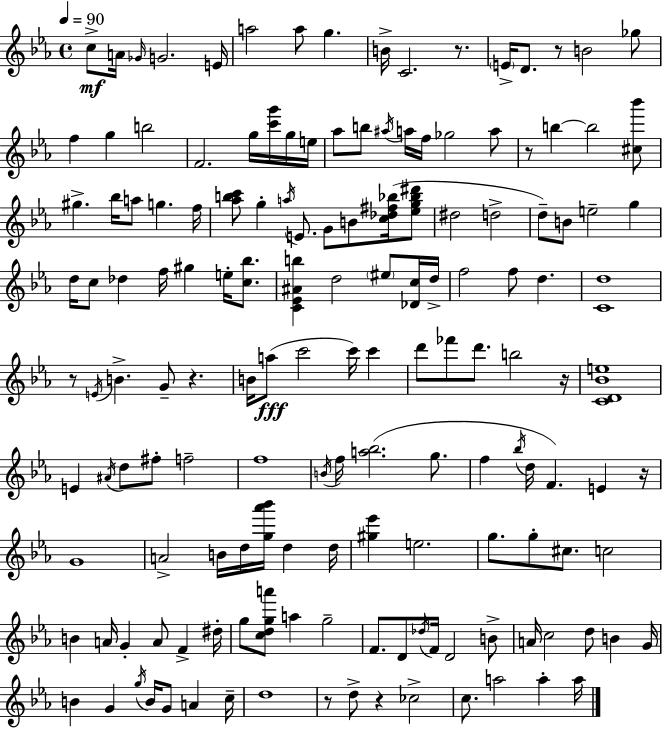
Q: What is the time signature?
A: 4/4